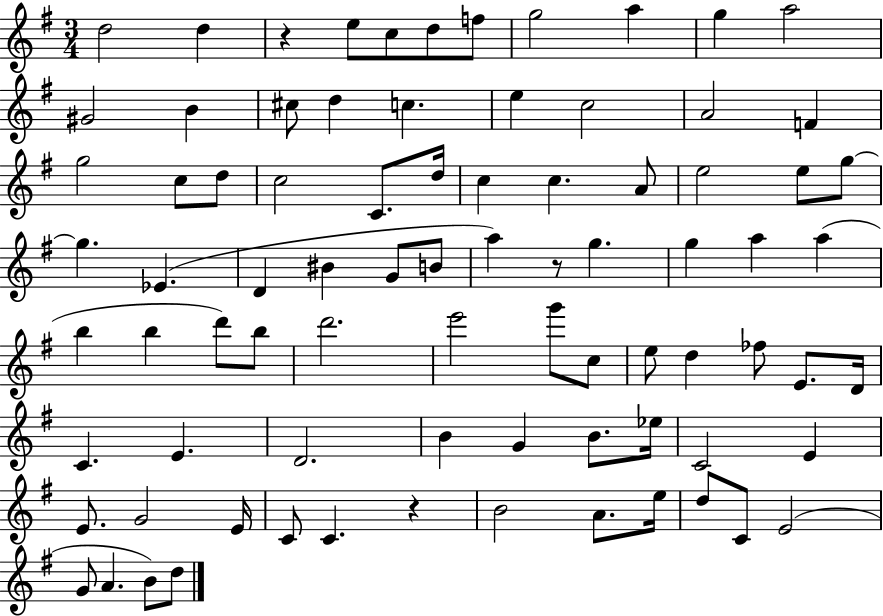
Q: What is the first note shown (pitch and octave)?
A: D5